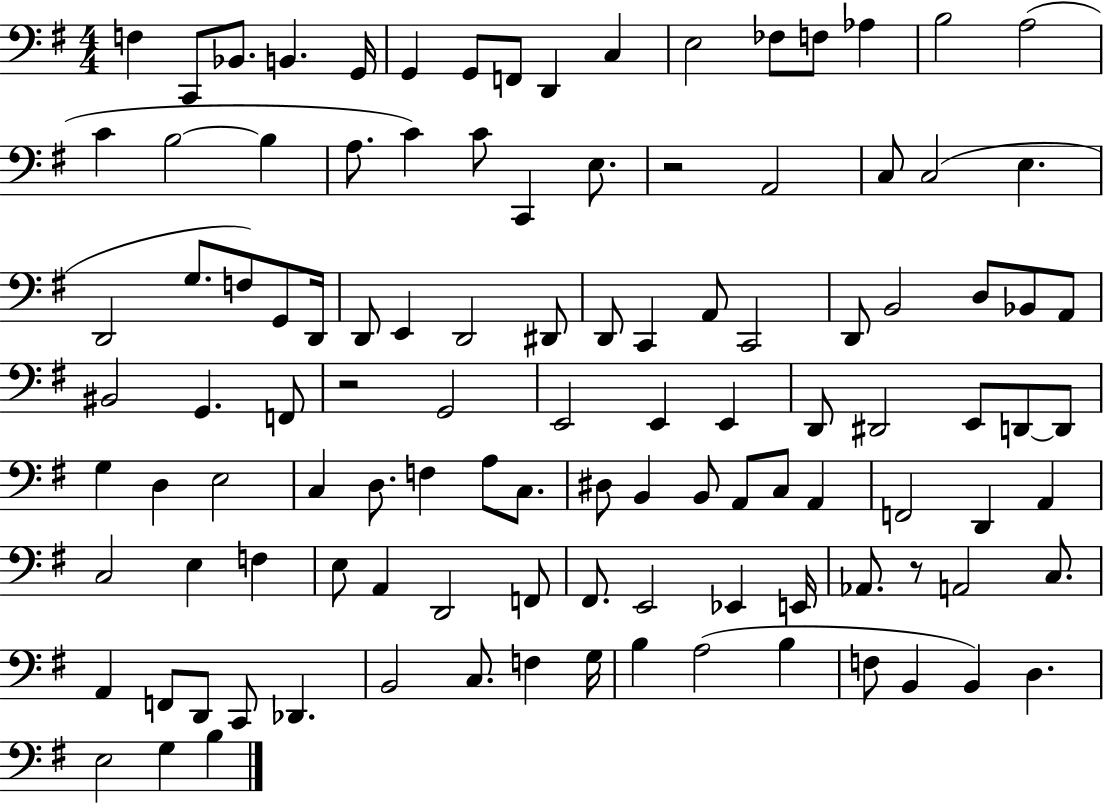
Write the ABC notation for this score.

X:1
T:
M:4/4
L:1/8
K:G clef=bass
=F,2 C,, _B,,3/2 =B,,3 G,,/2 | G,,2 G,, =F,, D,,2 C,2 | E,4 _F, =F, _A,2 | B,4 (A,4 |
C2 B,4- B,2 | A,3/2 C2) C C,,2 E,3/2 | z4 A,,4 | C, (C,4 E,3 |
D,,4 G,3/2 =F,) G,, D,,/2 | D,, E,,2 D,,4 ^D,, | D,, C,,2 A,, C,,4 | D,, B,,4 D, _B,, A,, |
^B,,4 G,,3 =F,, | z4 G,,4 | E,,4 E,,2 E,,2 | D,, ^D,,4 E,, =D,,- =D,, |
G,2 D,2 E,4 | C,2 D,3/2 =F,2 A, C,3/2 | ^D, B,,2 B,, A,, C, A,,2 | =F,,4 D,,2 A,,2 |
C,4 E,2 =F,2 | E, A,,2 D,,4 =F,, | F,,3/2 E,,4 _E,,2 =E,,/2 | _A,,3/2 z =A,,4 C,3/2 |
A,,2 =F,, D,, C,, _D,,3 | B,,4 C,3/2 =F,2 G,/2 | B,2 (A,4 B,2 | =F, B,,2 B,,2) D,3 |
E,4 G,2 B,2 |]